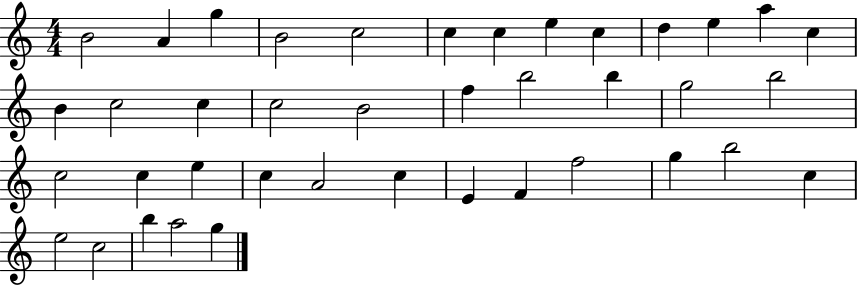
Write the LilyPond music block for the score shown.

{
  \clef treble
  \numericTimeSignature
  \time 4/4
  \key c \major
  b'2 a'4 g''4 | b'2 c''2 | c''4 c''4 e''4 c''4 | d''4 e''4 a''4 c''4 | \break b'4 c''2 c''4 | c''2 b'2 | f''4 b''2 b''4 | g''2 b''2 | \break c''2 c''4 e''4 | c''4 a'2 c''4 | e'4 f'4 f''2 | g''4 b''2 c''4 | \break e''2 c''2 | b''4 a''2 g''4 | \bar "|."
}